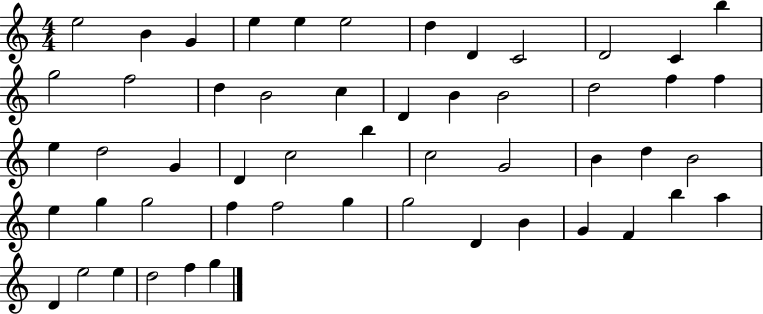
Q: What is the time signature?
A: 4/4